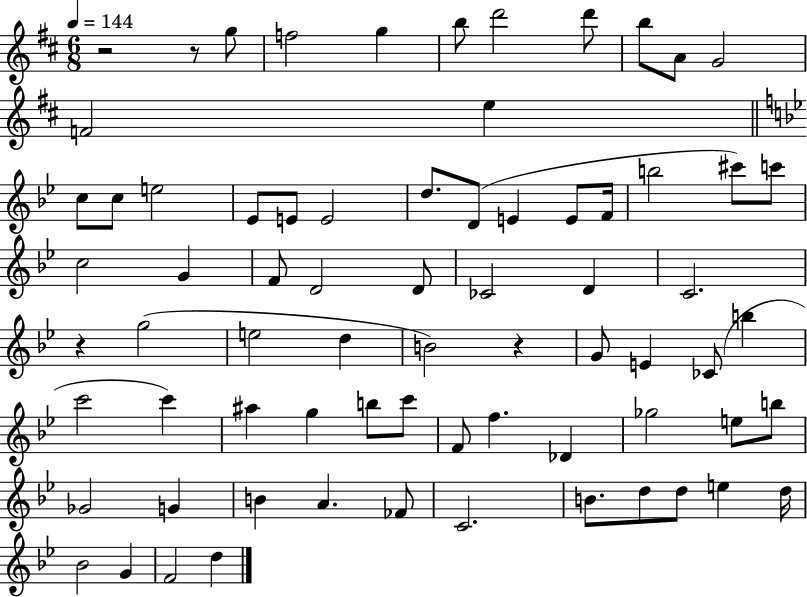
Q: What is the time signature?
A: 6/8